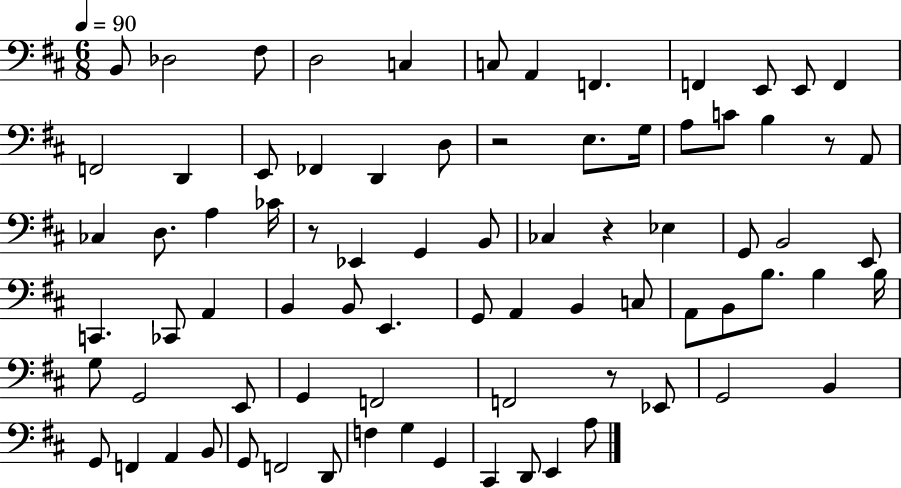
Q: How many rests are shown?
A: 5